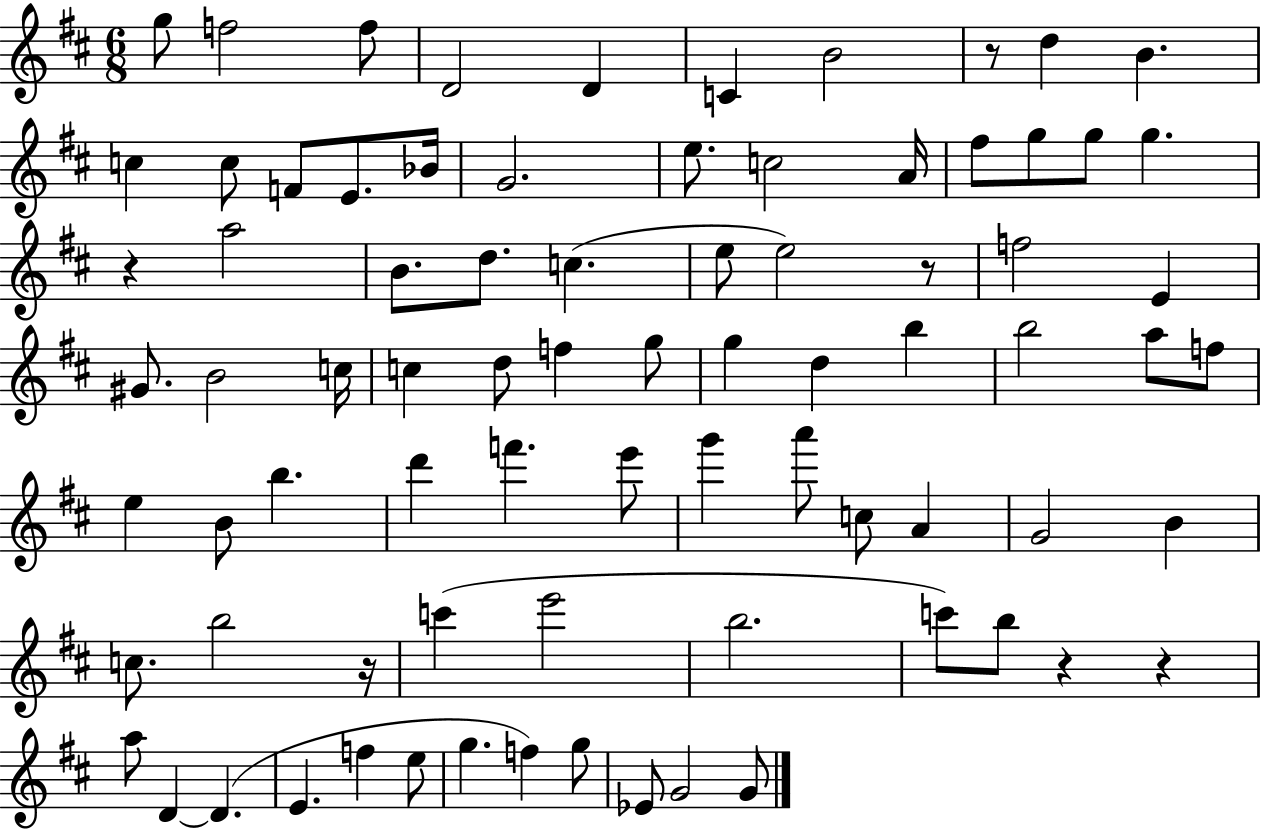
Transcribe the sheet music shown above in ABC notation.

X:1
T:
M:6/8
L:1/8
K:D
g =f4 =f | D4 D2 | =C2 B4 | z d2 B3 |
=c2 =c =F E3/2 _B/2 | G6 | e3/2 =c4 A/2 | f g g g3 |
z2 a4 | B3/2 d3/2 (=c3 | e e4) z | =f4 E2 |
^G3/2 B4 =c/2 | =c2 d =f2 g | g2 d2 b2 | b4 a =f |
e2 B b3 | d'2 =f'3 e' | g'2 a' =c A2 | G4 B2 |
=c3/2 b4 z/2 | (=c'2 e'4 | b6 | =c') b z2 z2 |
a D2- (D3 | E3 =f2 e | g3 =f2) g | _E G4 G |]